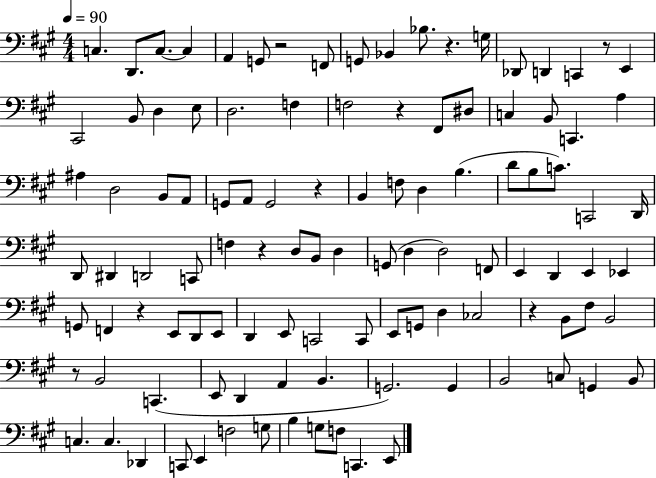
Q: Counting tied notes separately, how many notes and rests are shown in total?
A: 109